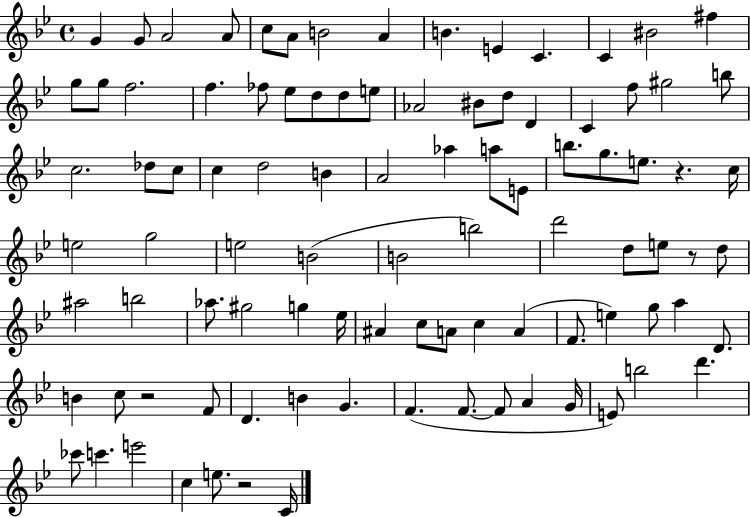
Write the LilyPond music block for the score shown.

{
  \clef treble
  \time 4/4
  \defaultTimeSignature
  \key bes \major
  g'4 g'8 a'2 a'8 | c''8 a'8 b'2 a'4 | b'4. e'4 c'4. | c'4 bis'2 fis''4 | \break g''8 g''8 f''2. | f''4. fes''8 ees''8 d''8 d''8 e''8 | aes'2 bis'8 d''8 d'4 | c'4 f''8 gis''2 b''8 | \break c''2. des''8 c''8 | c''4 d''2 b'4 | a'2 aes''4 a''8 e'8 | b''8. g''8. e''8. r4. c''16 | \break e''2 g''2 | e''2 b'2( | b'2 b''2) | d'''2 d''8 e''8 r8 d''8 | \break ais''2 b''2 | aes''8. gis''2 g''4 ees''16 | ais'4 c''8 a'8 c''4 a'4( | f'8. e''4) g''8 a''4 d'8. | \break b'4 c''8 r2 f'8 | d'4. b'4 g'4. | f'4.( f'8.~ f'8 a'4 g'16 | e'8) b''2 d'''4. | \break ces'''8 c'''4. e'''2 | c''4 e''8. r2 c'16 | \bar "|."
}